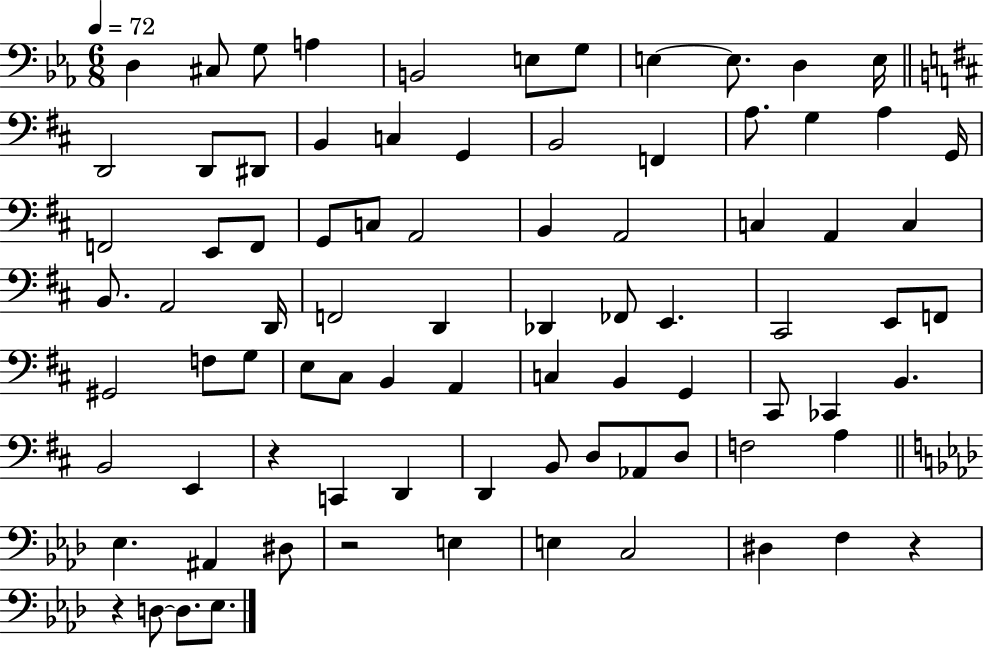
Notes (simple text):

D3/q C#3/e G3/e A3/q B2/h E3/e G3/e E3/q E3/e. D3/q E3/s D2/h D2/e D#2/e B2/q C3/q G2/q B2/h F2/q A3/e. G3/q A3/q G2/s F2/h E2/e F2/e G2/e C3/e A2/h B2/q A2/h C3/q A2/q C3/q B2/e. A2/h D2/s F2/h D2/q Db2/q Fb2/e E2/q. C#2/h E2/e F2/e G#2/h F3/e G3/e E3/e C#3/e B2/q A2/q C3/q B2/q G2/q C#2/e Cb2/q B2/q. B2/h E2/q R/q C2/q D2/q D2/q B2/e D3/e Ab2/e D3/e F3/h A3/q Eb3/q. A#2/q D#3/e R/h E3/q E3/q C3/h D#3/q F3/q R/q R/q D3/e D3/e. Eb3/e.